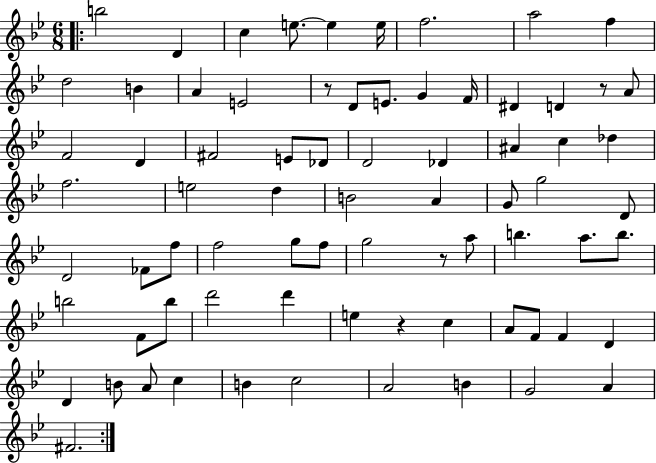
{
  \clef treble
  \numericTimeSignature
  \time 6/8
  \key bes \major
  \repeat volta 2 { \bar ".|:" b''2 d'4 | c''4 e''8.~ e''4 e''16 | f''2. | a''2 f''4 | \break d''2 b'4 | a'4 e'2 | r8 d'8 e'8. g'4 f'16 | dis'4 d'4 r8 a'8 | \break f'2 d'4 | fis'2 e'8 des'8 | d'2 des'4 | ais'4 c''4 des''4 | \break f''2. | e''2 d''4 | b'2 a'4 | g'8 g''2 d'8 | \break d'2 fes'8 f''8 | f''2 g''8 f''8 | g''2 r8 a''8 | b''4. a''8. b''8. | \break b''2 f'8 b''8 | d'''2 d'''4 | e''4 r4 c''4 | a'8 f'8 f'4 d'4 | \break d'4 b'8 a'8 c''4 | b'4 c''2 | a'2 b'4 | g'2 a'4 | \break fis'2. | }
}